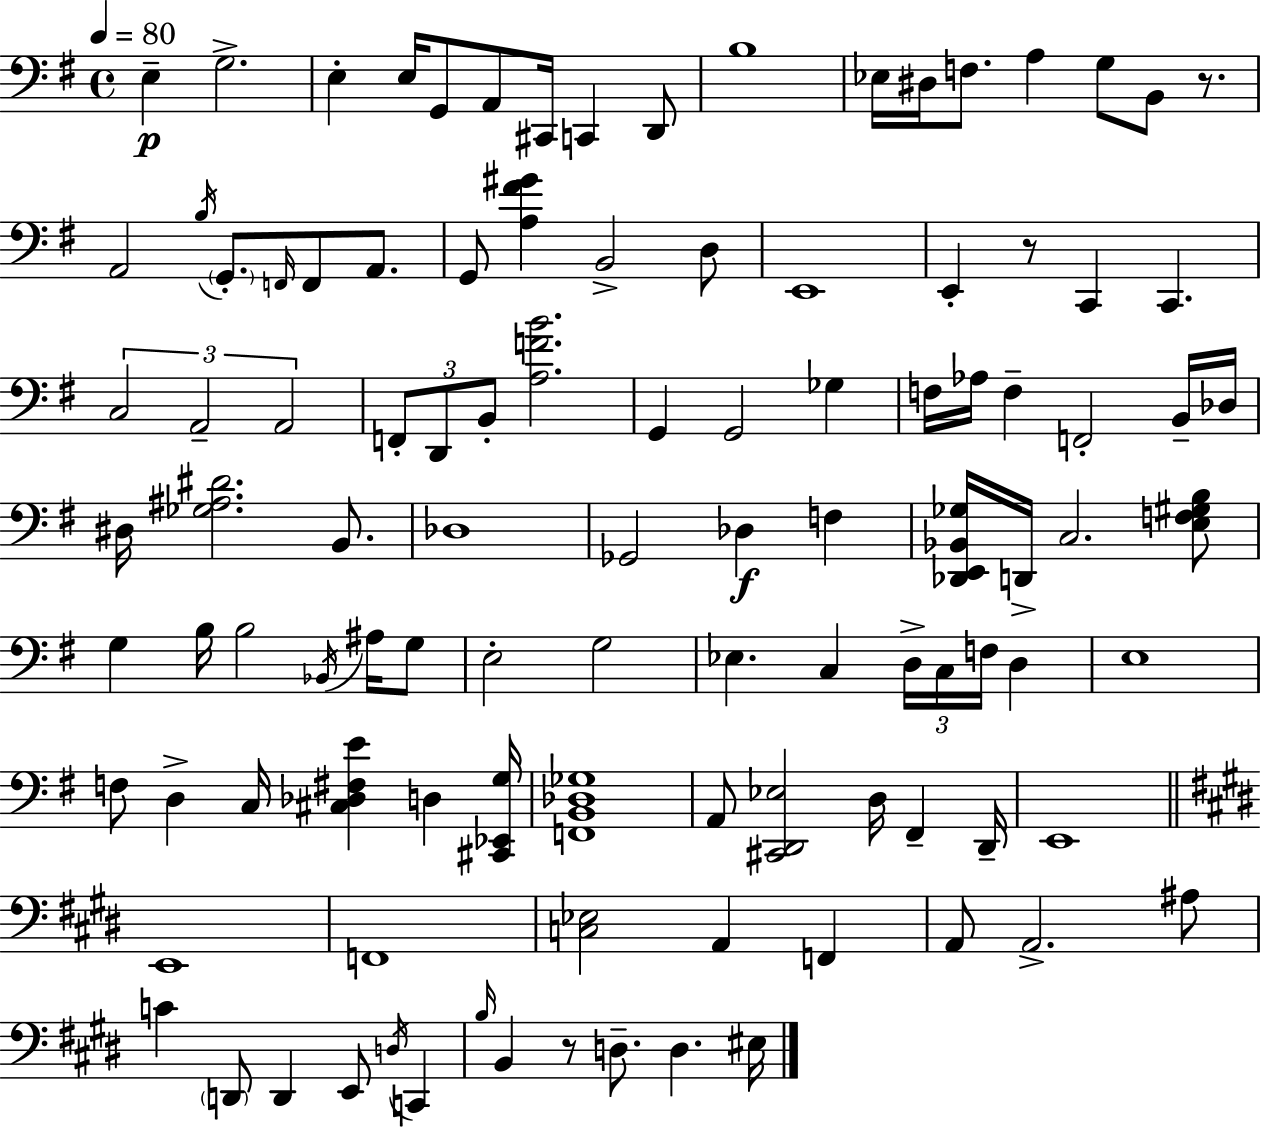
E3/q G3/h. E3/q E3/s G2/e A2/e C#2/s C2/q D2/e B3/w Eb3/s D#3/s F3/e. A3/q G3/e B2/e R/e. A2/h {B3/s} G2/e. {F2/s} F2/e A2/e. G2/e [A3,F#4,G#4]/q B2/h D3/e E2/w E2/q R/e C2/q C2/q. 3(C3/h A2/h A2/h) 3(F2/e D2/e B2/e) [A3,F4,B4]/h. G2/q G2/h Gb3/q F3/s Ab3/s F3/q F2/h B2/s Db3/s D#3/s [Gb3,A#3,D#4]/h. B2/e. Db3/w Gb2/h Db3/q F3/q [Db2,E2,Bb2,Gb3]/s D2/s C3/h. [E3,F3,G#3,B3]/e G3/q B3/s B3/h {Bb2/s} A#3/s G3/e E3/h G3/h Eb3/q. C3/q 3(D3/s C3/s F3/s) D3/q E3/w F3/e D3/q C3/s [C#3,Db3,F#3,E4]/q D3/q [C#2,Eb2,G3]/s [F2,B2,Db3,Gb3]/w A2/e [C#2,D2,Eb3]/h D3/s F#2/q D2/s E2/w E2/w F2/w [C3,Eb3]/h A2/q F2/q A2/e A2/h. A#3/e C4/q D2/e D2/q E2/e {D3/s} C2/q {B3/s} B2/q R/e D3/e. D3/q. E#3/s